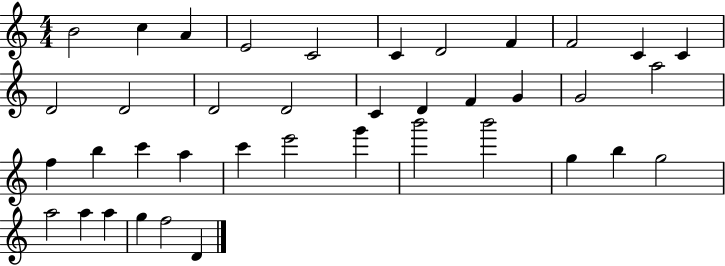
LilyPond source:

{
  \clef treble
  \numericTimeSignature
  \time 4/4
  \key c \major
  b'2 c''4 a'4 | e'2 c'2 | c'4 d'2 f'4 | f'2 c'4 c'4 | \break d'2 d'2 | d'2 d'2 | c'4 d'4 f'4 g'4 | g'2 a''2 | \break f''4 b''4 c'''4 a''4 | c'''4 e'''2 g'''4 | b'''2 b'''2 | g''4 b''4 g''2 | \break a''2 a''4 a''4 | g''4 f''2 d'4 | \bar "|."
}